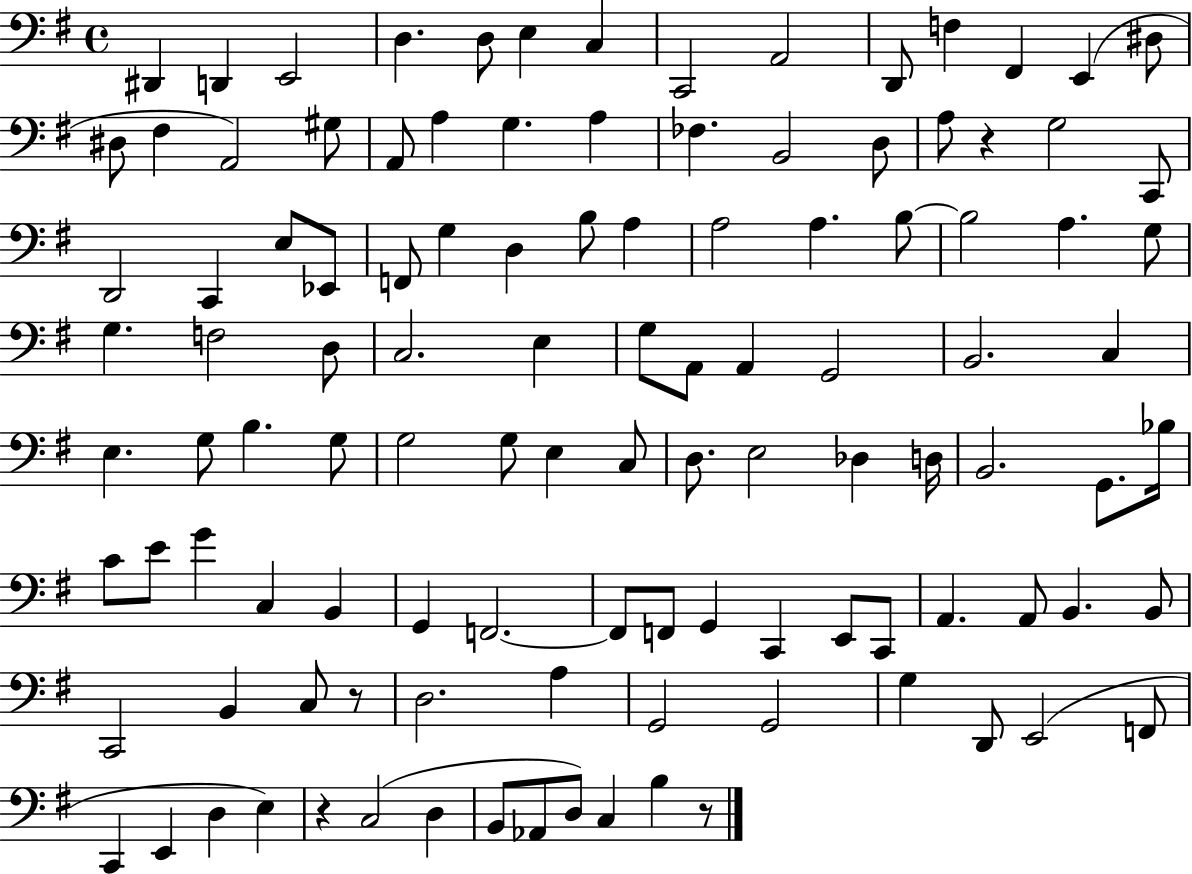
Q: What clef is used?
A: bass